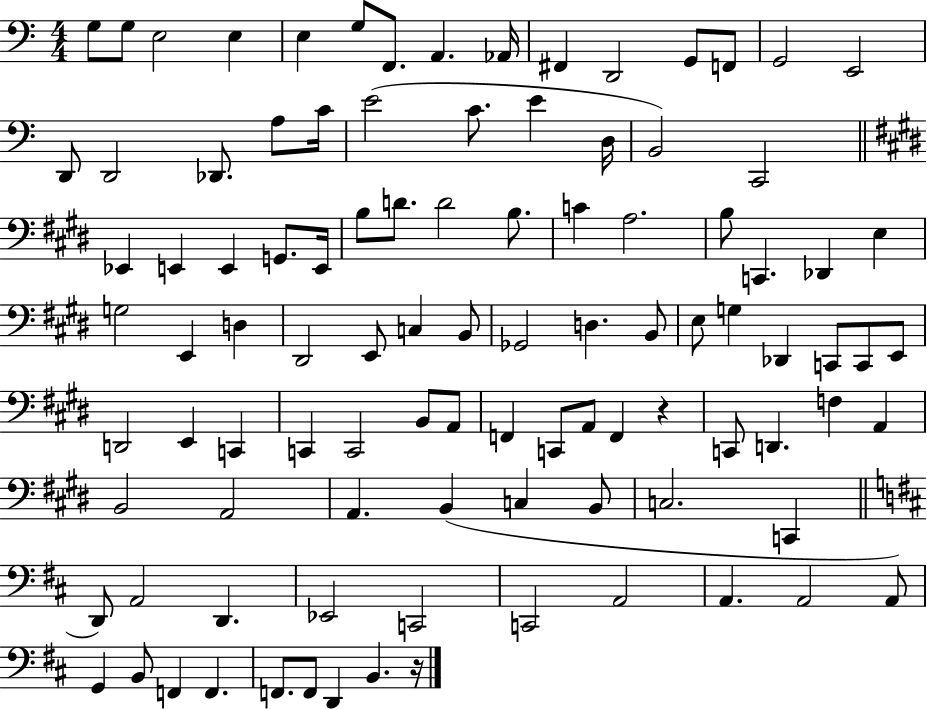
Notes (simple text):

G3/e G3/e E3/h E3/q E3/q G3/e F2/e. A2/q. Ab2/s F#2/q D2/h G2/e F2/e G2/h E2/h D2/e D2/h Db2/e. A3/e C4/s E4/h C4/e. E4/q D3/s B2/h C2/h Eb2/q E2/q E2/q G2/e. E2/s B3/e D4/e. D4/h B3/e. C4/q A3/h. B3/e C2/q. Db2/q E3/q G3/h E2/q D3/q D#2/h E2/e C3/q B2/e Gb2/h D3/q. B2/e E3/e G3/q Db2/q C2/e C2/e E2/e D2/h E2/q C2/q C2/q C2/h B2/e A2/e F2/q C2/e A2/e F2/q R/q C2/e D2/q. F3/q A2/q B2/h A2/h A2/q. B2/q C3/q B2/e C3/h. C2/q D2/e A2/h D2/q. Eb2/h C2/h C2/h A2/h A2/q. A2/h A2/e G2/q B2/e F2/q F2/q. F2/e. F2/e D2/q B2/q. R/s